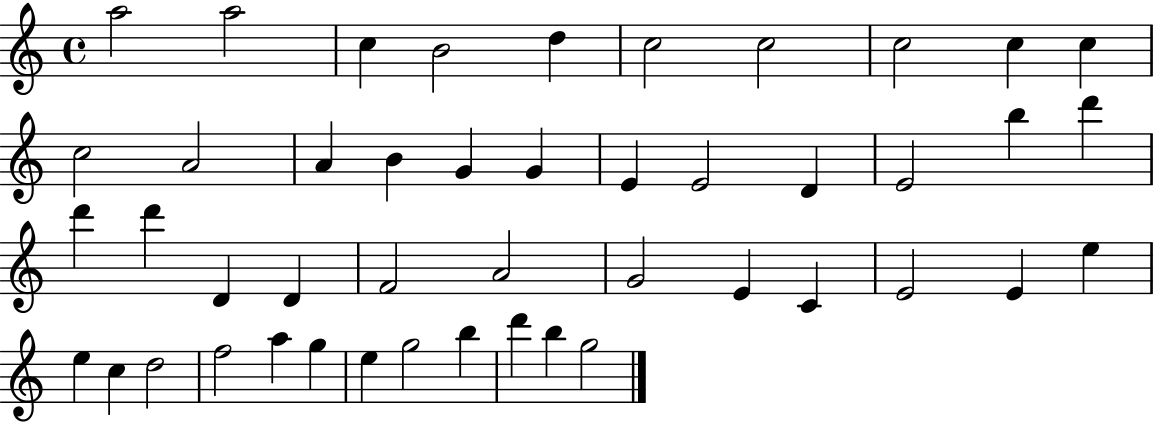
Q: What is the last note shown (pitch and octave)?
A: G5